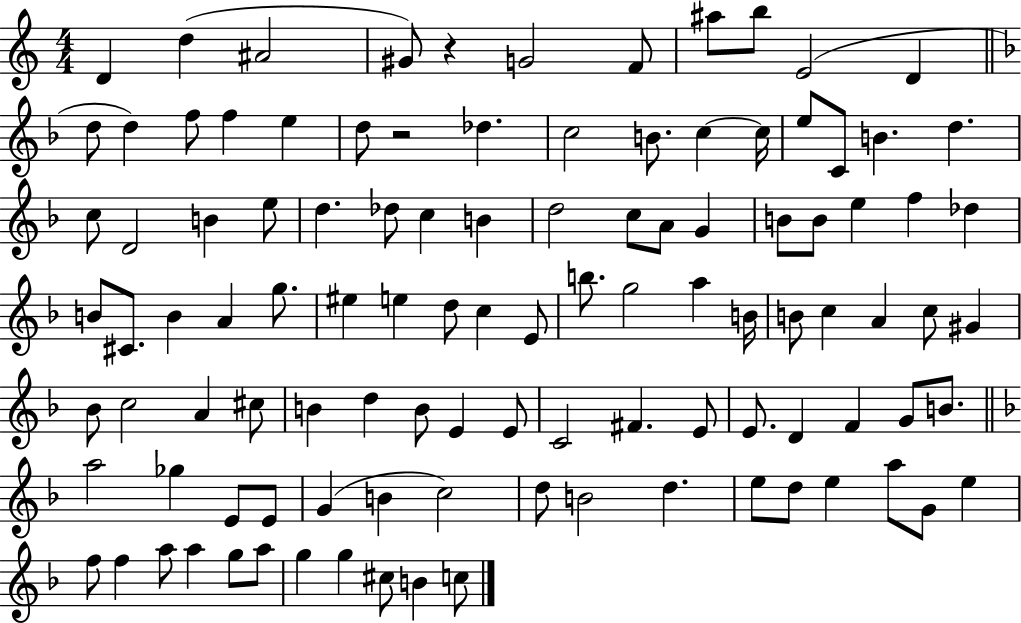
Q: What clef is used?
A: treble